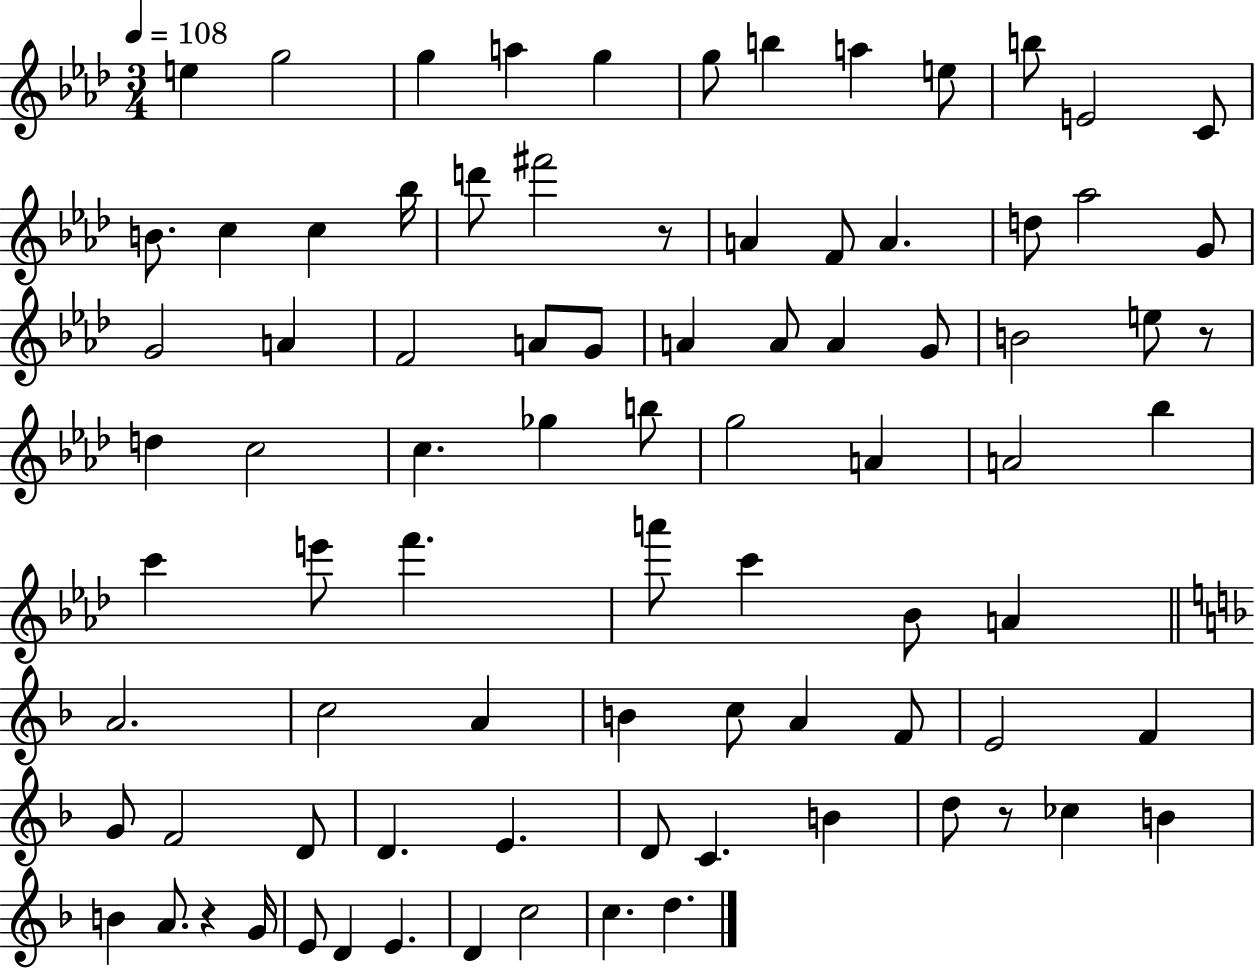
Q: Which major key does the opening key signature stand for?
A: Ab major